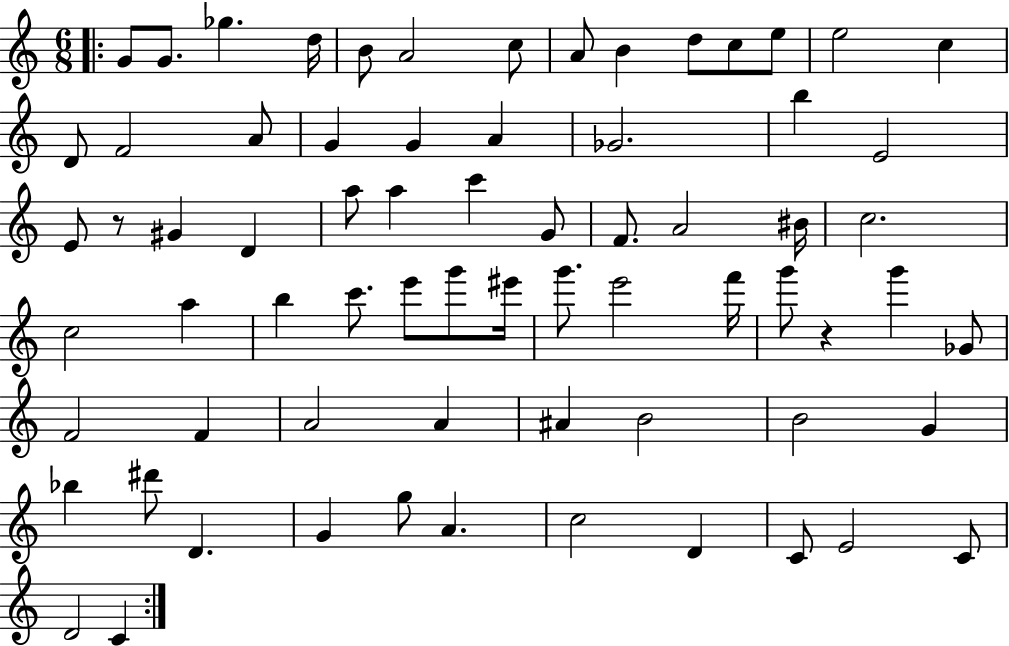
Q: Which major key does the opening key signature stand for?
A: C major